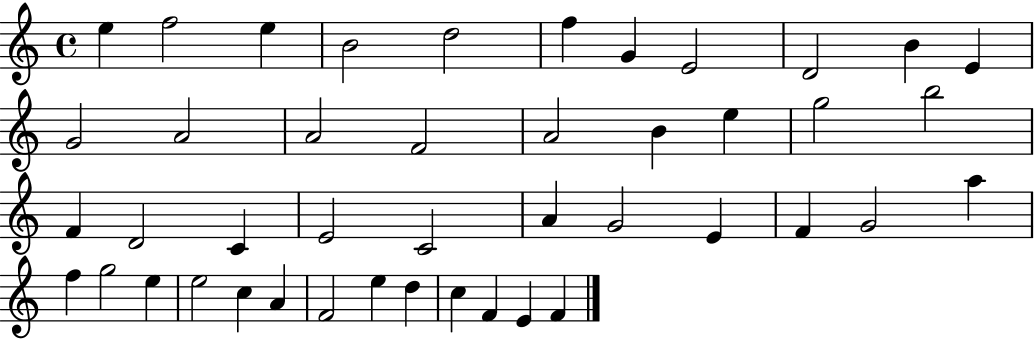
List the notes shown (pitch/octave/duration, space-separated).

E5/q F5/h E5/q B4/h D5/h F5/q G4/q E4/h D4/h B4/q E4/q G4/h A4/h A4/h F4/h A4/h B4/q E5/q G5/h B5/h F4/q D4/h C4/q E4/h C4/h A4/q G4/h E4/q F4/q G4/h A5/q F5/q G5/h E5/q E5/h C5/q A4/q F4/h E5/q D5/q C5/q F4/q E4/q F4/q